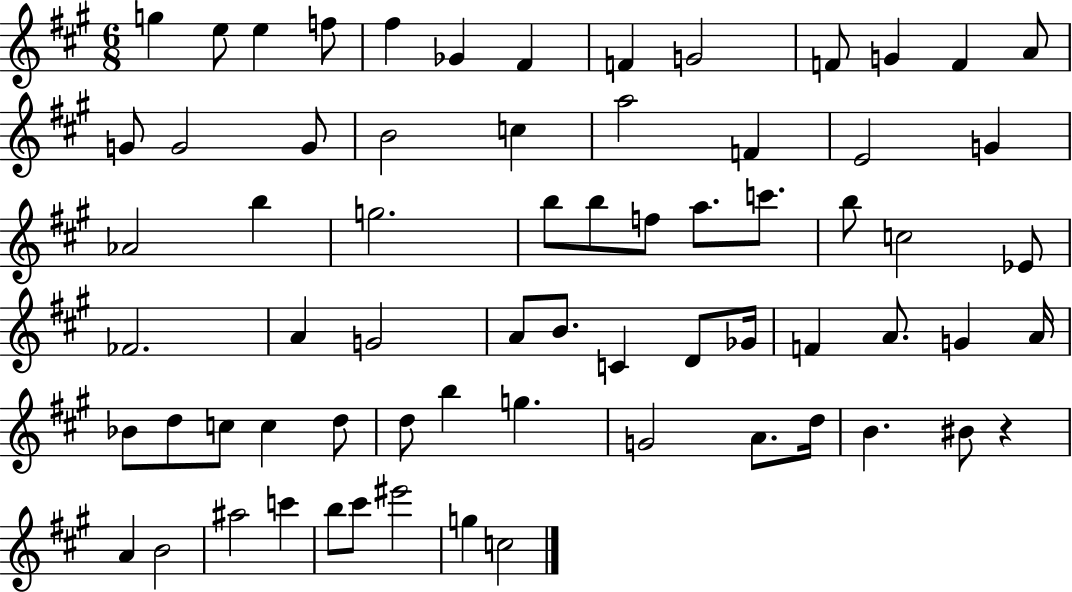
X:1
T:
M:6/8
L:1/8
K:A
=g2 e e2 =f | f2 _G2 F2 | =F2 =G4 | =F =G2 =F2 A |
=G =G4 =G | B4 =c2 | a4 =F2 | E4 =G2 |
_A4 b2 | =g6 | b b =f a3/2 =c'3/2 | b =c4 _E |
_F6 | A2 =G4 | A B3/2 =C2 D _G/2 | =F2 A3/2 =G2 A/2 |
_B d =c =c2 d | d b2 =g3 | =G4 A3/2 d/2 | B3 ^B z2 |
A2 B4 | ^a4 =c'2 | b c' ^e'4 | =g2 =c4 |]